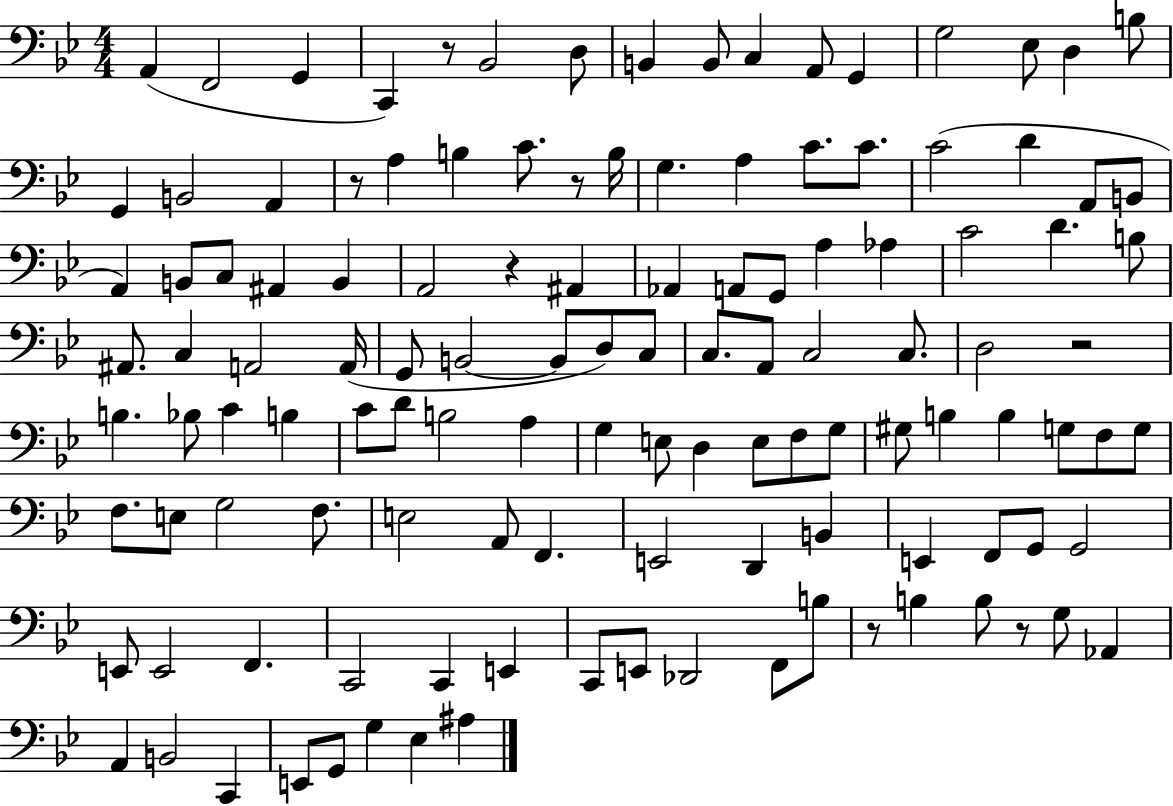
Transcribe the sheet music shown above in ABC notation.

X:1
T:
M:4/4
L:1/8
K:Bb clef=bass
(A,,2 F,,4 G,,2 | C,,2) z B,,4 D, | =B,,2 =B,, C,2 A,, G,,2 | G,4 E, D,2 =B, |
G,,2 =B,,4 A,,2 | z A,2 =B,2 C3/2 z =B,/2 | G,3 A,2 C3/2 C3/2 | (C4 D2 A,, =B,, |
A,,2) =B,, C, ^A,,2 =B,,2 | A,,4 z2 ^A,,2 | _A,,2 =A,, G,, =A,2 _A,2 | C4 D3 =B, |
^A,,3/2 C,2 =A,,4 (=A,,/2 | G,, =B,,4- =B,, D,) C, | C,3/2 A,, C,4 C,3/2 | D,4 z4 |
=B,3 _B, C2 =B,2 | C D =B,4 A,2 | G,2 =E, D,2 =E, F, G, | ^G, =B,2 =B,2 =G, F, =G, |
F,3/2 =E, G,4 F,3/2 | =E,4 A,, F,,3 | =E,,4 D,,2 =B,,2 | =E,,2 F,, G,, G,,4 |
=E,, =E,,4 F,,3 | C,,4 C,,2 =E,,2 | C,, =E,, _D,,4 F,, =B, | z =B,2 =B, z G, _A,,2 |
A,,2 =B,,4 C,,2 | =E,, G,, G,2 _E,2 ^A,2 |]